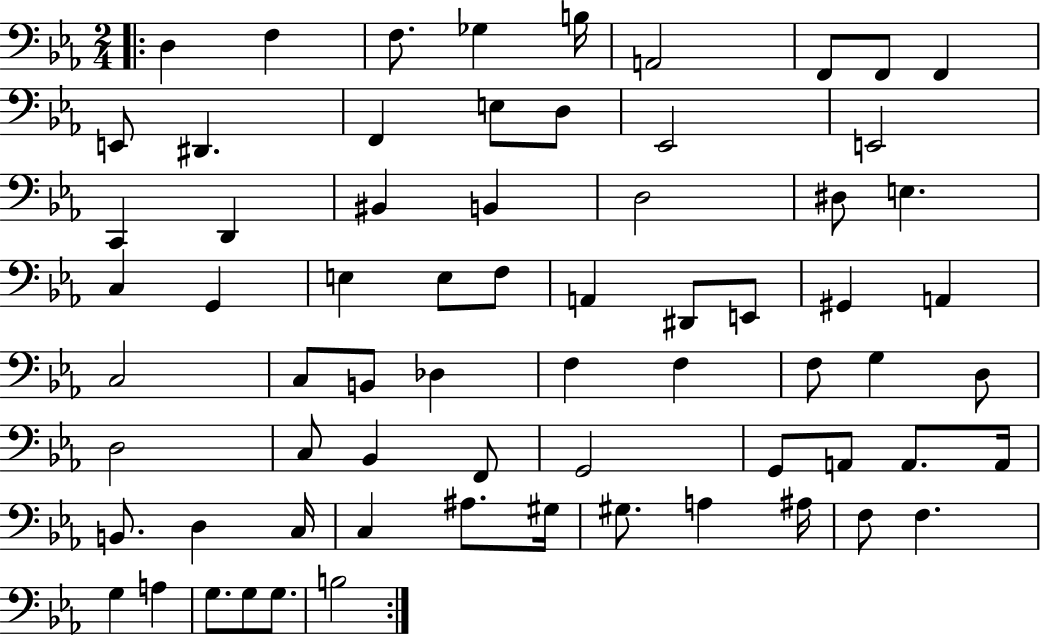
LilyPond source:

{
  \clef bass
  \numericTimeSignature
  \time 2/4
  \key ees \major
  \repeat volta 2 { \bar ".|:" d4 f4 | f8. ges4 b16 | a,2 | f,8 f,8 f,4 | \break e,8 dis,4. | f,4 e8 d8 | ees,2 | e,2 | \break c,4 d,4 | bis,4 b,4 | d2 | dis8 e4. | \break c4 g,4 | e4 e8 f8 | a,4 dis,8 e,8 | gis,4 a,4 | \break c2 | c8 b,8 des4 | f4 f4 | f8 g4 d8 | \break d2 | c8 bes,4 f,8 | g,2 | g,8 a,8 a,8. a,16 | \break b,8. d4 c16 | c4 ais8. gis16 | gis8. a4 ais16 | f8 f4. | \break g4 a4 | g8. g8 g8. | b2 | }
}